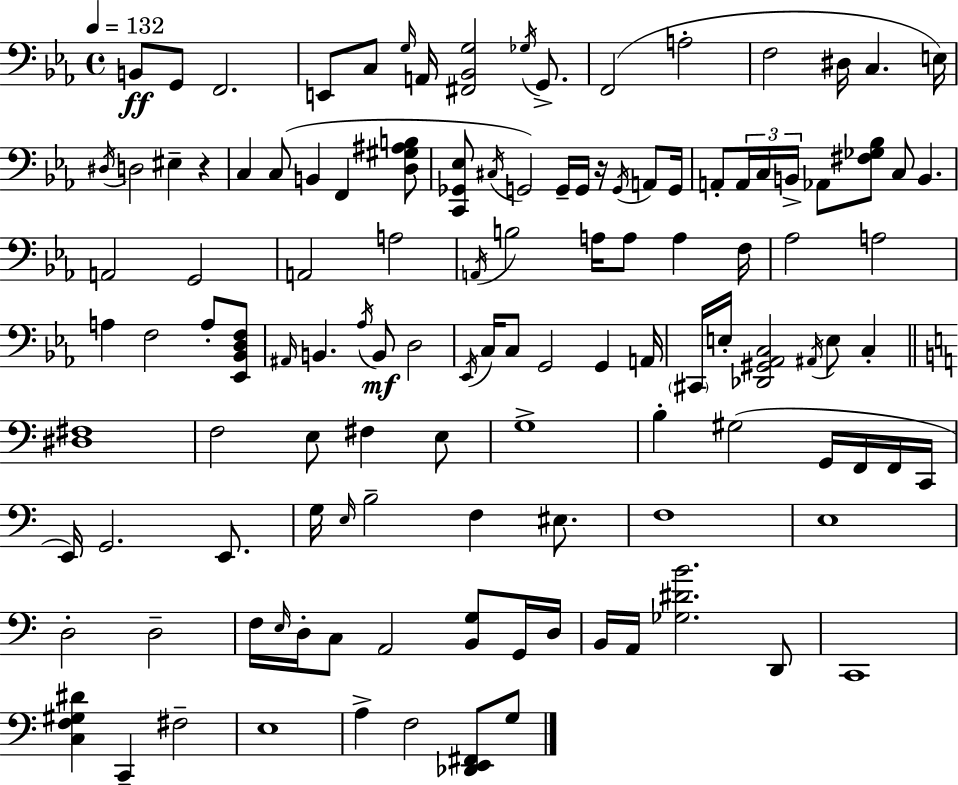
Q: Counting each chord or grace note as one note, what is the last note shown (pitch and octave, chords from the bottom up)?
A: G3